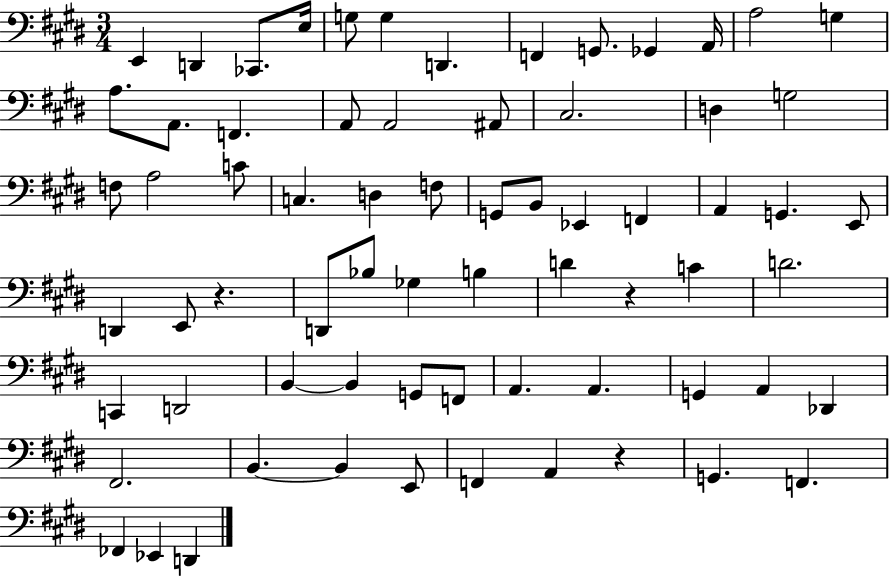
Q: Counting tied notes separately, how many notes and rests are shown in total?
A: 69